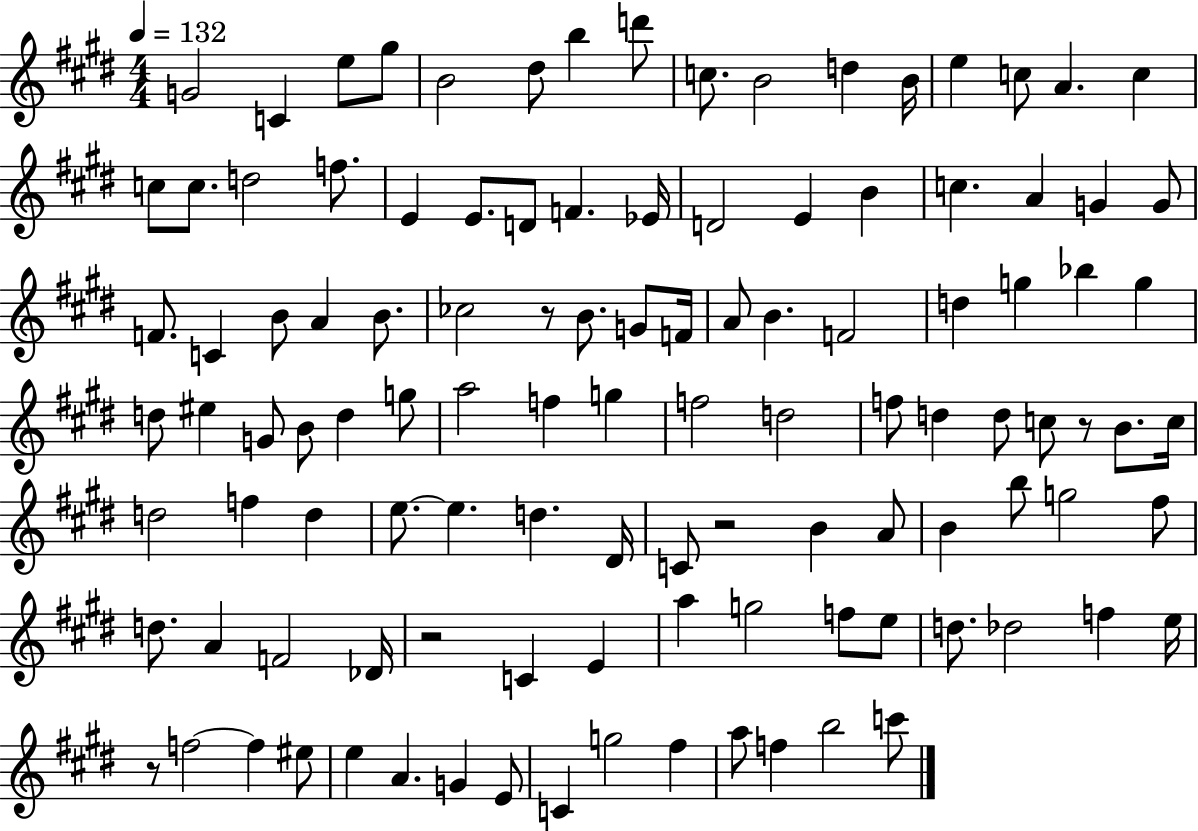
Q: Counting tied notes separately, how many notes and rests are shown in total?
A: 112